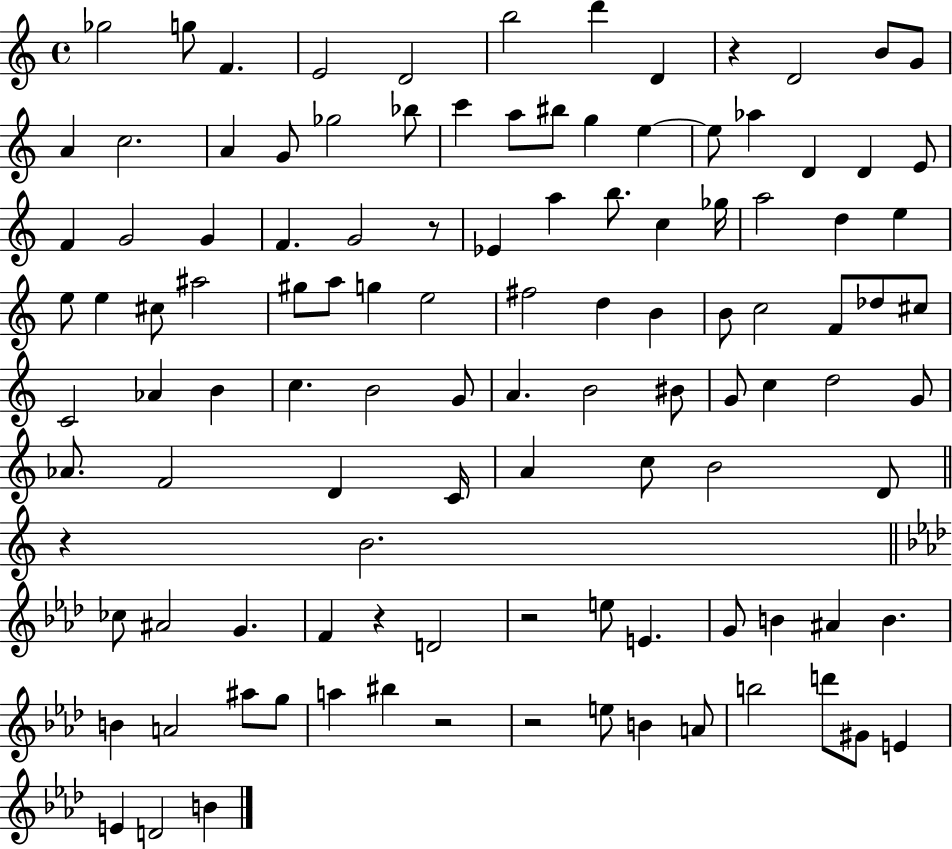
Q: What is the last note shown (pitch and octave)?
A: B4